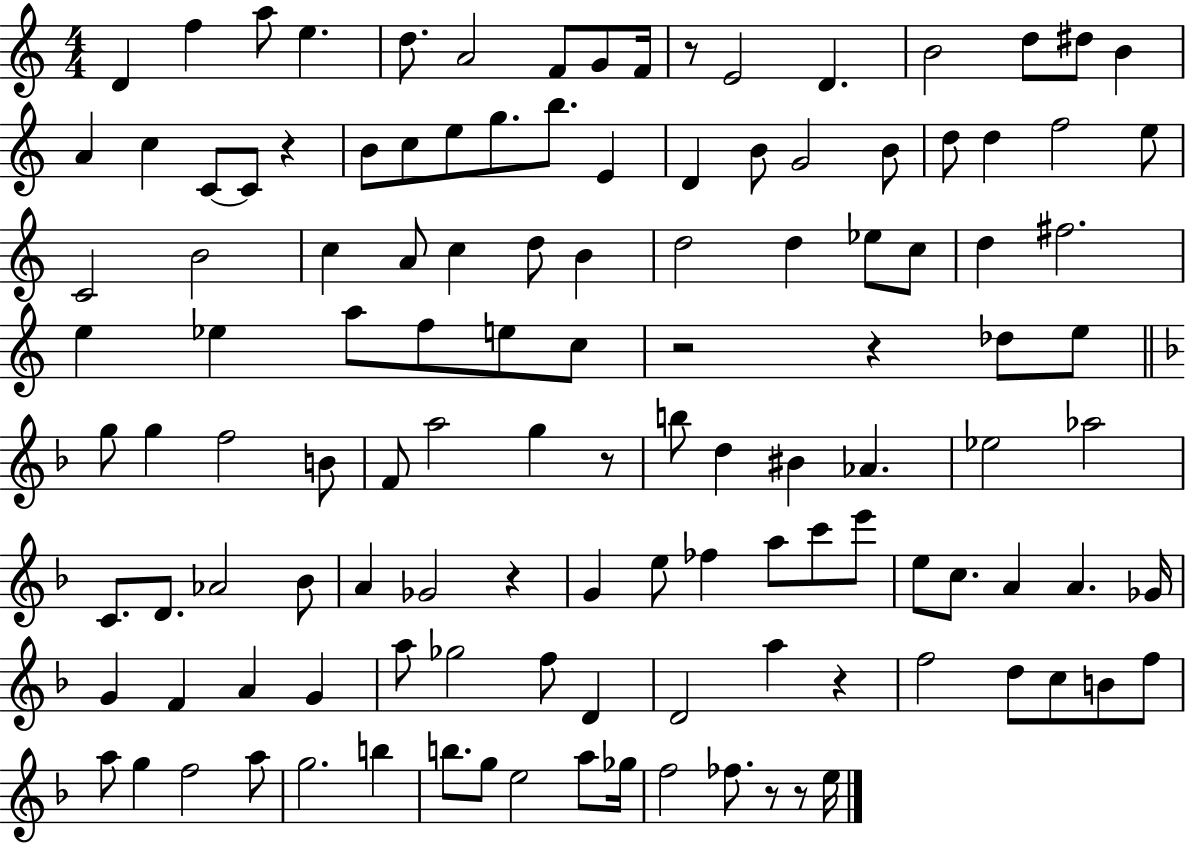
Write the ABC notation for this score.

X:1
T:
M:4/4
L:1/8
K:C
D2 f2 a e3 | d3/2 A4 F G F/2 | z E4 D3 | B4 d ^d B2 |
A2 c2 C- C z2 | B c e g3/2 b3/2 E2 | D2 B G4 B | d d2 f4 e |
C4 B4 | c2 A c2 d B2 | d4 d2 _e c | d2 ^f6 |
e2 _e2 a f =e c | z4 z2 _d e ||
K:F
g g2 f4 =B | F a4 g2 z | =b d2 ^B2 _A3 | _e4 _a4 |
C3/2 D3/2 _A4 B | A2 _G4 z2 | G2 e _f2 a c' e' | e c3/2 A2 A3 _G/2 |
G2 F2 A2 G2 | a _g4 f D2 | D4 a2 z2 | f4 d c =B f |
a g2 f4 a | g6 =b2 | =b3/2 g e4 a _g/2 | f4 _f3/2 z z e/2 |]